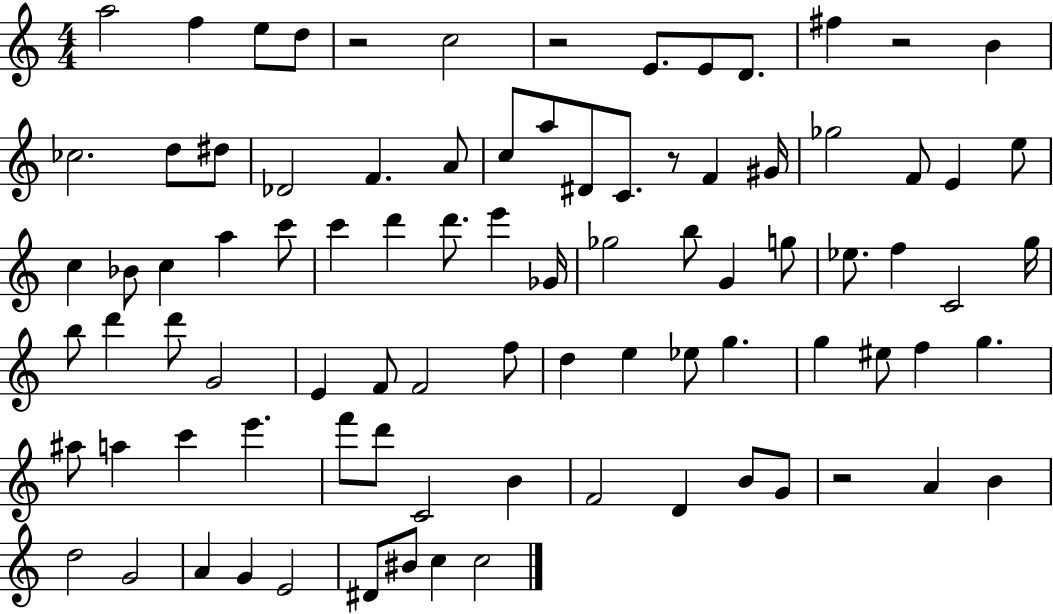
X:1
T:
M:4/4
L:1/8
K:C
a4 f2 e d | z4 c4 | z4 E3/2 E D3/2 | ^f2 z4 B2 |
_c6 d ^d | _D4 F3 A | c a ^D C3/2 z F2 ^G/2 | _g4 F E2 e |
c2 _B c2 a2 c' | c'2 d'2 d'3/2 e'2 _G/2 | _g4 b =G2 =g | _e3/2 f2 C4 g/2 |
b d'2 d' G4 | E2 F F4 f | d2 e2 _e g3 | g2 ^e f2 g3 |
^a =a2 c'2 e'3 | f' d' C4 B2 | F4 D2 B G | z4 A2 B2 |
d4 G4 | A2 G2 E4 | ^D ^B c2 c4 |]